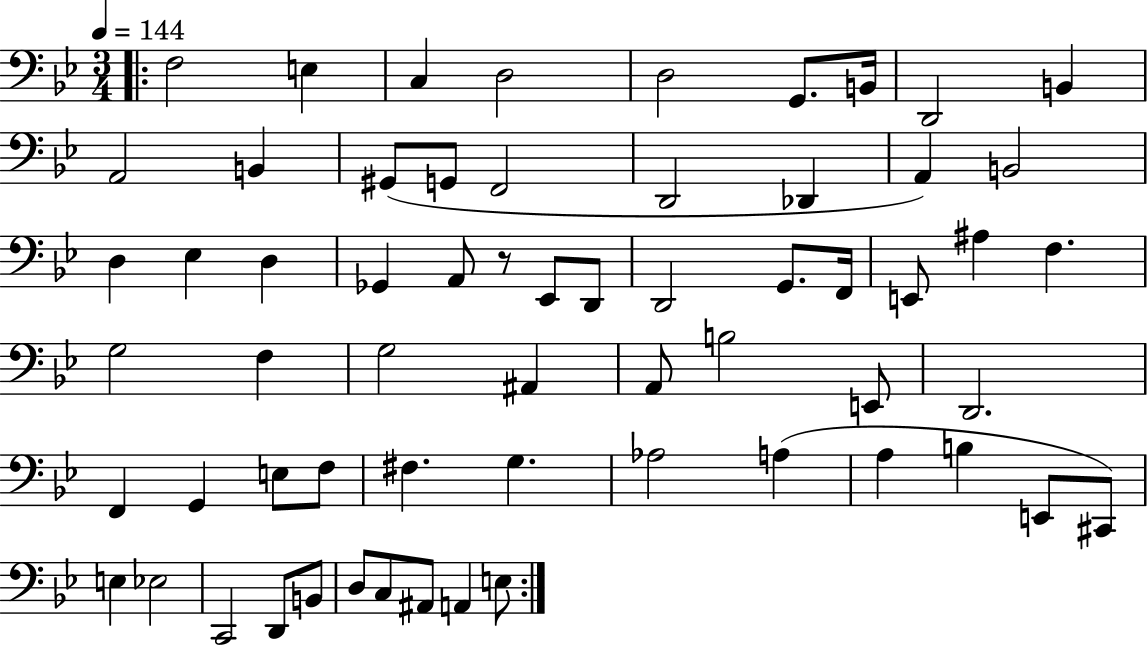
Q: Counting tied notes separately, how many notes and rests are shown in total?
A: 62